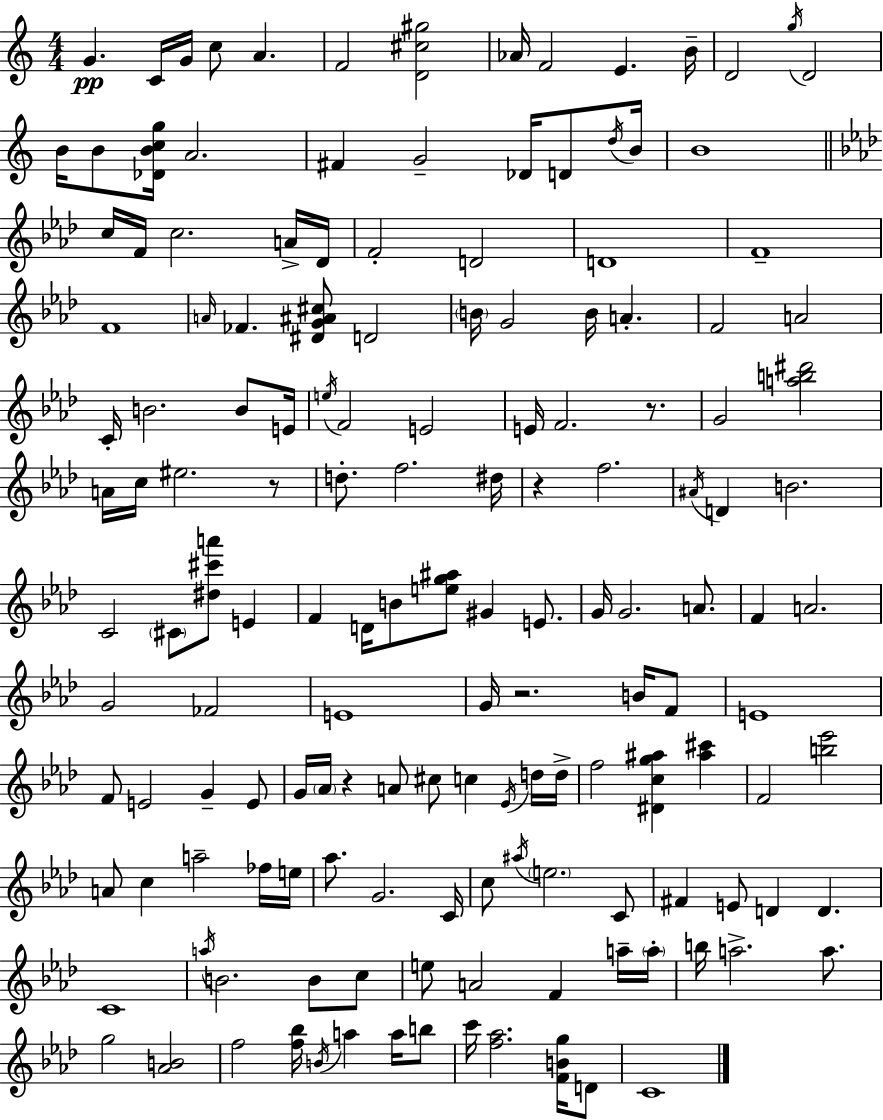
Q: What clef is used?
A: treble